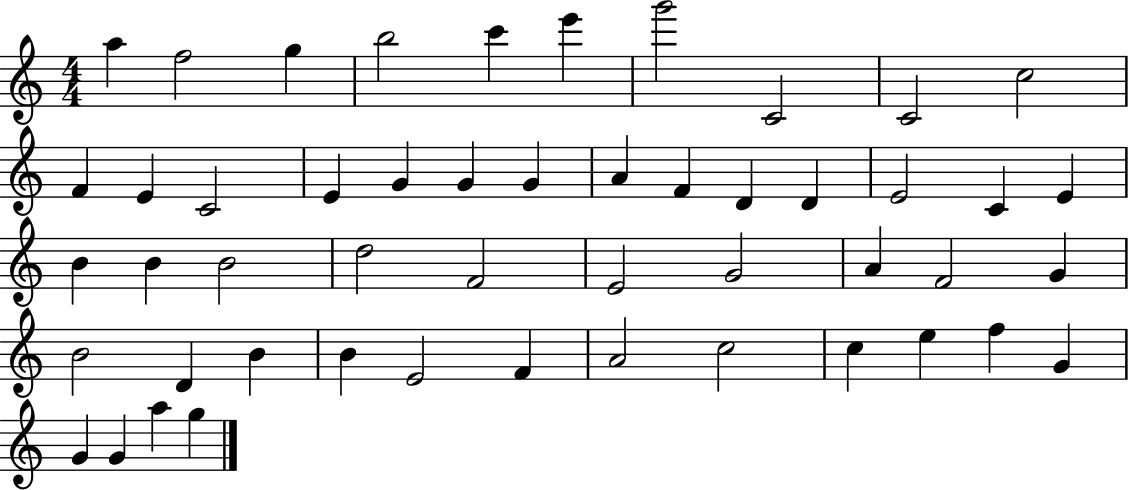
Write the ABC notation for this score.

X:1
T:
M:4/4
L:1/8
K:C
a2 f4 g2 | b4 c'2 e'2 | g'4 C4 | C4 c4 |
F2 E2 C4 | E2 G2 G2 G2 | A2 F2 D2 D2 | E4 C2 E2 |
B2 B2 B4 | d4 F4 | E4 G4 | A2 F4 G2 |
B4 D2 B2 | B2 E4 F2 | A4 c4 | c2 e2 f2 G2 |
G2 G2 a2 g2 |]